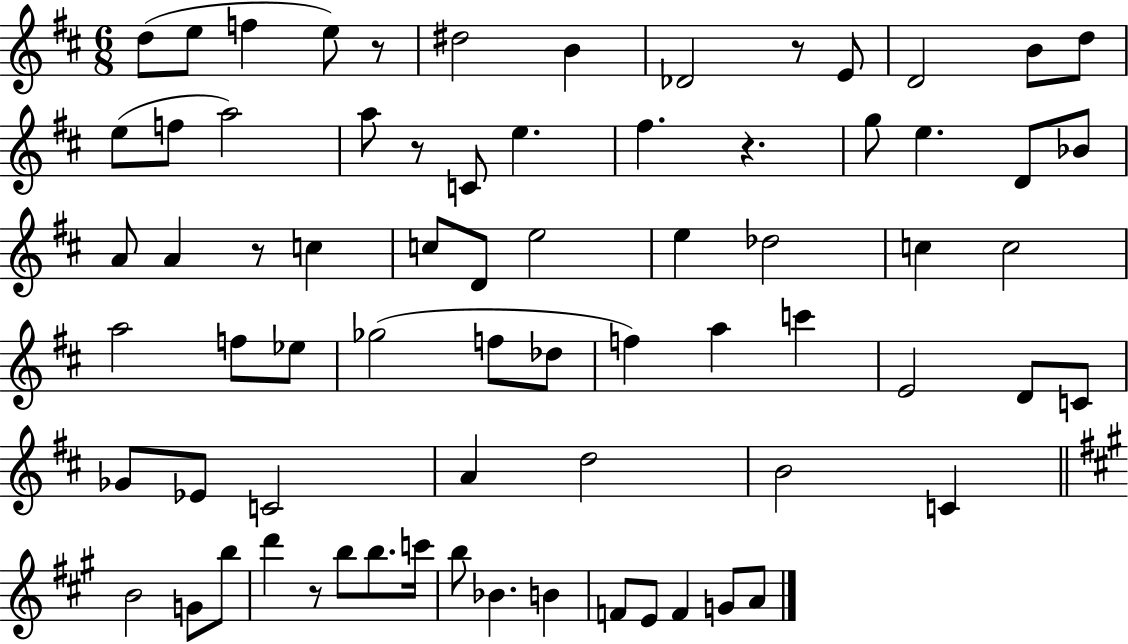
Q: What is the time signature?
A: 6/8